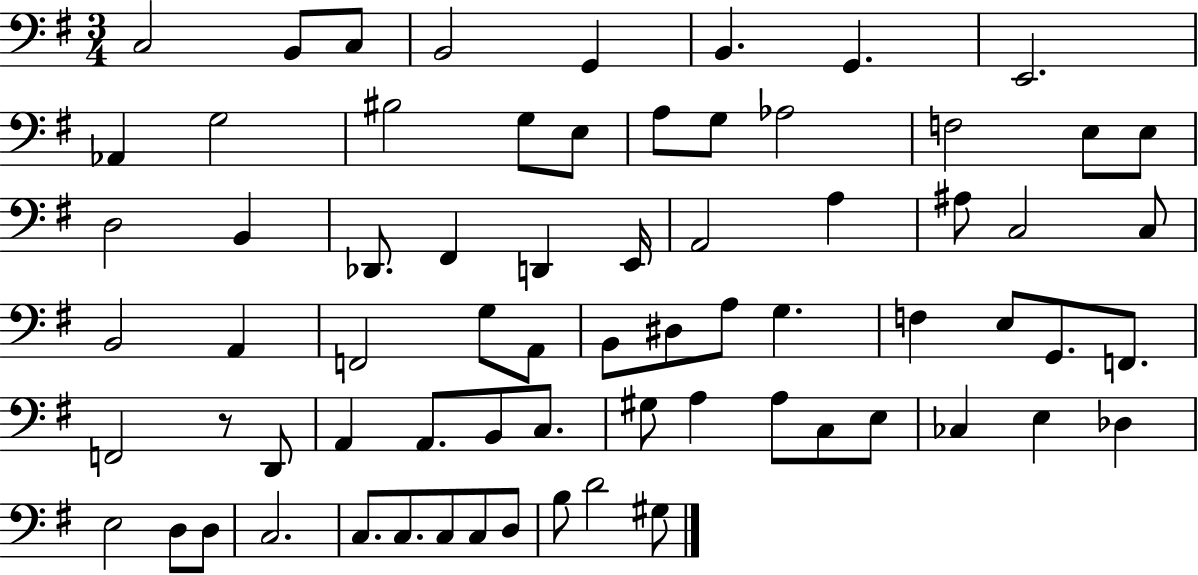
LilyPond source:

{
  \clef bass
  \numericTimeSignature
  \time 3/4
  \key g \major
  c2 b,8 c8 | b,2 g,4 | b,4. g,4. | e,2. | \break aes,4 g2 | bis2 g8 e8 | a8 g8 aes2 | f2 e8 e8 | \break d2 b,4 | des,8. fis,4 d,4 e,16 | a,2 a4 | ais8 c2 c8 | \break b,2 a,4 | f,2 g8 a,8 | b,8 dis8 a8 g4. | f4 e8 g,8. f,8. | \break f,2 r8 d,8 | a,4 a,8. b,8 c8. | gis8 a4 a8 c8 e8 | ces4 e4 des4 | \break e2 d8 d8 | c2. | c8. c8. c8 c8 d8 | b8 d'2 gis8 | \break \bar "|."
}